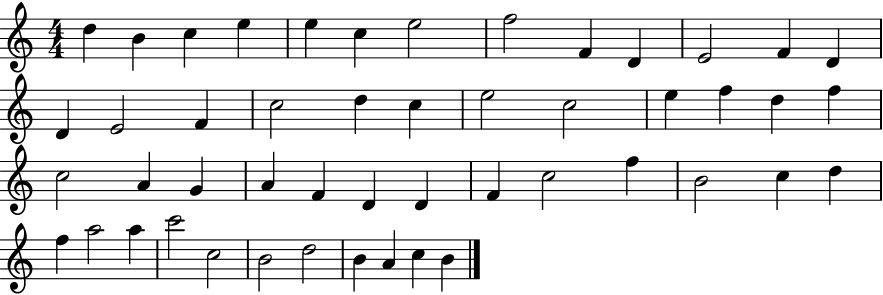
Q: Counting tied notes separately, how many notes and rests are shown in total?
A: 49